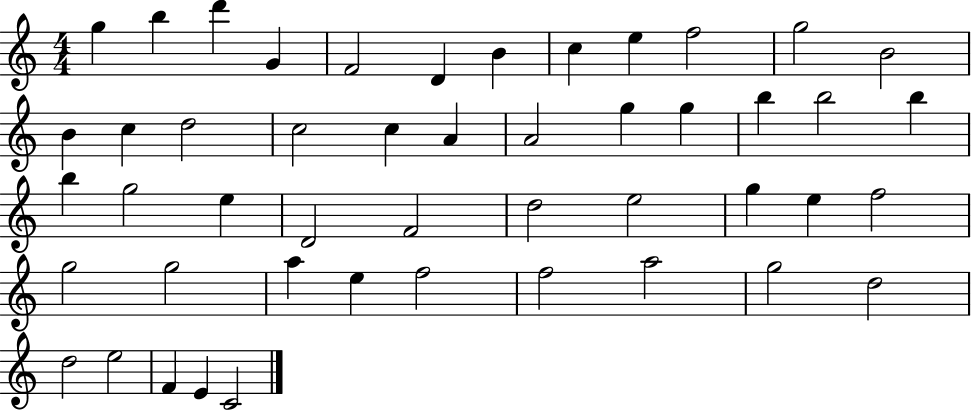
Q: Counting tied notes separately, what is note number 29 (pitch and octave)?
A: F4